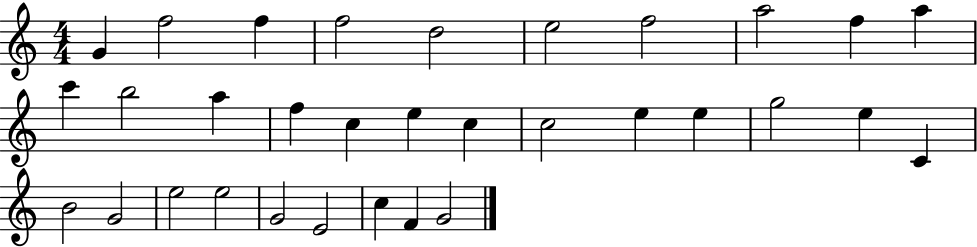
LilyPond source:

{
  \clef treble
  \numericTimeSignature
  \time 4/4
  \key c \major
  g'4 f''2 f''4 | f''2 d''2 | e''2 f''2 | a''2 f''4 a''4 | \break c'''4 b''2 a''4 | f''4 c''4 e''4 c''4 | c''2 e''4 e''4 | g''2 e''4 c'4 | \break b'2 g'2 | e''2 e''2 | g'2 e'2 | c''4 f'4 g'2 | \break \bar "|."
}